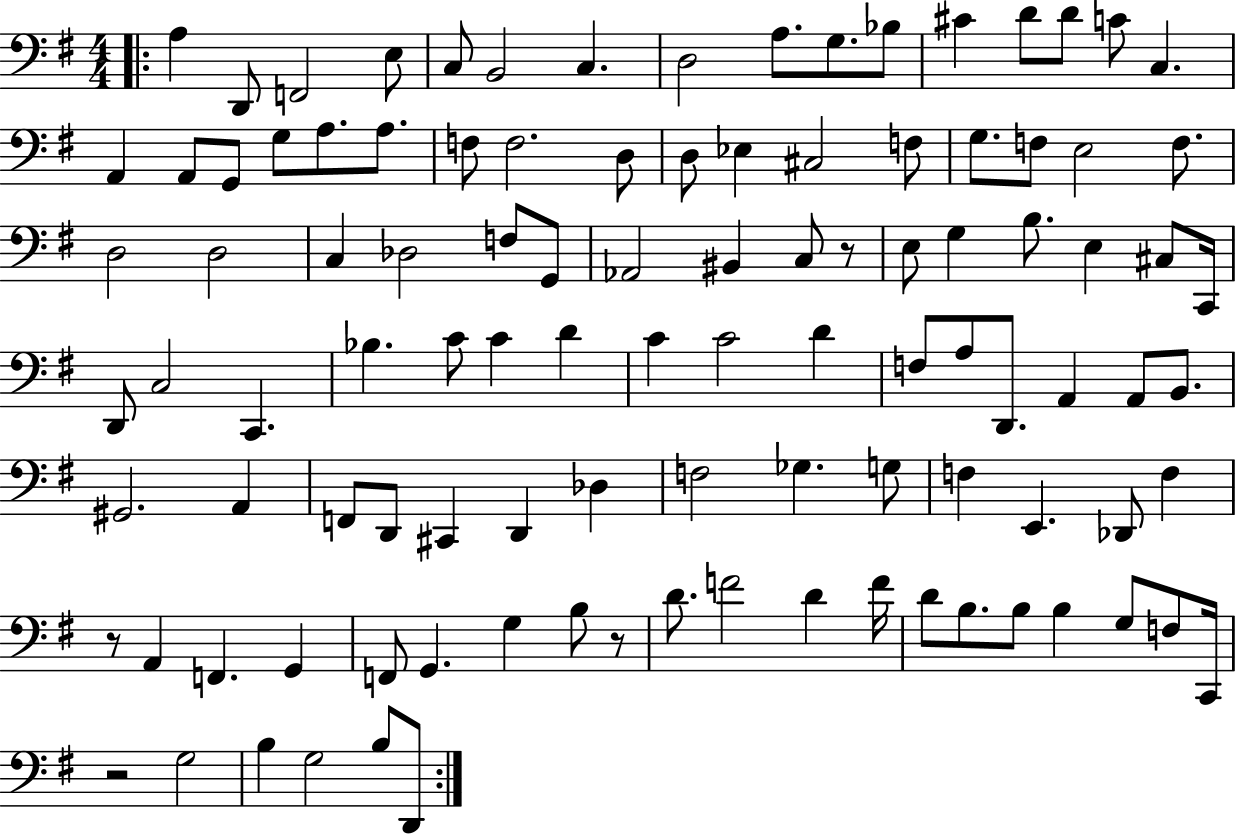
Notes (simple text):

A3/q D2/e F2/h E3/e C3/e B2/h C3/q. D3/h A3/e. G3/e. Bb3/e C#4/q D4/e D4/e C4/e C3/q. A2/q A2/e G2/e G3/e A3/e. A3/e. F3/e F3/h. D3/e D3/e Eb3/q C#3/h F3/e G3/e. F3/e E3/h F3/e. D3/h D3/h C3/q Db3/h F3/e G2/e Ab2/h B#2/q C3/e R/e E3/e G3/q B3/e. E3/q C#3/e C2/s D2/e C3/h C2/q. Bb3/q. C4/e C4/q D4/q C4/q C4/h D4/q F3/e A3/e D2/e. A2/q A2/e B2/e. G#2/h. A2/q F2/e D2/e C#2/q D2/q Db3/q F3/h Gb3/q. G3/e F3/q E2/q. Db2/e F3/q R/e A2/q F2/q. G2/q F2/e G2/q. G3/q B3/e R/e D4/e. F4/h D4/q F4/s D4/e B3/e. B3/e B3/q G3/e F3/e C2/s R/h G3/h B3/q G3/h B3/e D2/e